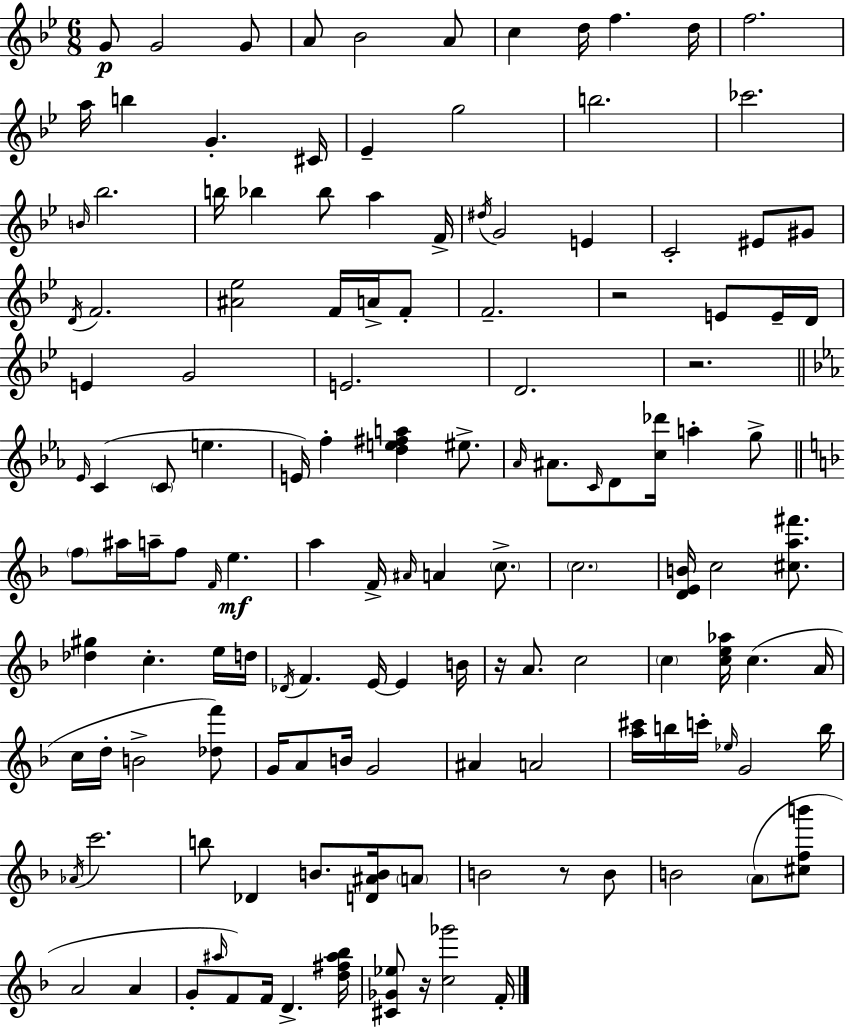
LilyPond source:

{
  \clef treble
  \numericTimeSignature
  \time 6/8
  \key g \minor
  g'8\p g'2 g'8 | a'8 bes'2 a'8 | c''4 d''16 f''4. d''16 | f''2. | \break a''16 b''4 g'4.-. cis'16 | ees'4-- g''2 | b''2. | ces'''2. | \break \grace { b'16 } bes''2. | b''16 bes''4 bes''8 a''4 f'16-> | \acciaccatura { dis''16 } g'2 e'4 | c'2-. eis'8 gis'8 | \break \acciaccatura { d'16 } f'2. | <ais' ees''>2 f'16 a'16-> f'8-. | f'2.-- | r2 e'8 e'16-- d'16 | \break e'4 g'2 | e'2. | d'2. | r2. | \break \bar "||" \break \key ees \major \grace { ees'16 }( c'4 \parenthesize c'8 e''4. | e'16) f''4-. <d'' e'' fis'' a''>4 eis''8.-> | \grace { aes'16 } ais'8. \grace { c'16 } d'8 <c'' des'''>16 a''4-. g''8-> | \bar "||" \break \key f \major \parenthesize f''8 ais''16 a''16-- f''8 \grace { f'16 }\mf e''4. | a''4 f'16-> \grace { ais'16 } a'4 \parenthesize c''8.-> | \parenthesize c''2. | <d' e' b'>16 c''2 <cis'' a'' fis'''>8. | \break <des'' gis''>4 c''4.-. e''16 d''16 | \acciaccatura { des'16 } f'4. e'16~ e'4 b'16 | r16 a'8. c''2 | \parenthesize c''4 <c'' e'' aes''>16 c''4.( a'16 | \break c''16 d''16-. b'2-> <des'' f'''>8) | g'16 a'8 b'16 g'2 | ais'4 a'2 | <a'' cis'''>16 b''16 c'''16-. \grace { ees''16 } g'2 b''16 | \break \acciaccatura { aes'16 } c'''2. | b''8 des'4 b'8. <d' ais' b'>16 \parenthesize a'8 | b'2 r8 b'8 | b'2 \parenthesize a'8( <cis'' f'' b'''>8 | \break a'2 a'4 | g'8-. \grace { ais''16 }) f'8 f'16 d'4.-> <d'' fis'' ais'' bes''>16 | <cis' ges' ees''>8 r16 <c'' ges'''>2 f'16-. | \bar "|."
}